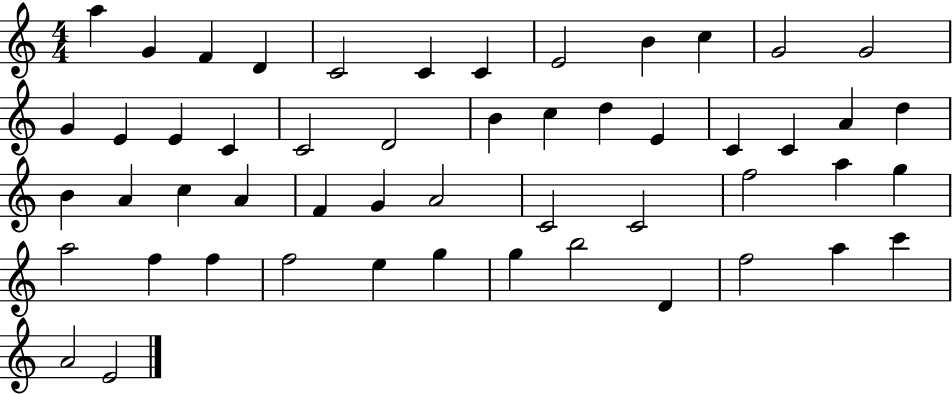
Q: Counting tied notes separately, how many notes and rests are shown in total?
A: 52